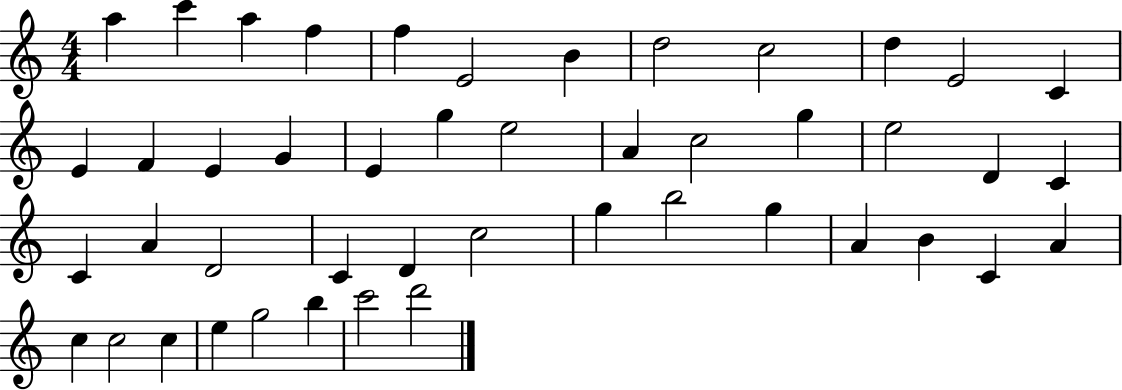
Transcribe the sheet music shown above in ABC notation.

X:1
T:
M:4/4
L:1/8
K:C
a2 c'2 a2 f2 | f2 E4 B2 | d4 c4 | d2 E4 C2 |
E2 F2 E2 G2 | E2 g2 e4 | A2 c4 g2 | e4 D2 C2 |
C2 A2 D4 | C2 D2 c4 | g2 b4 g2 | A2 B2 C2 A2 |
c2 c4 c2 | e2 g4 b2 | c'4 d'4 |]